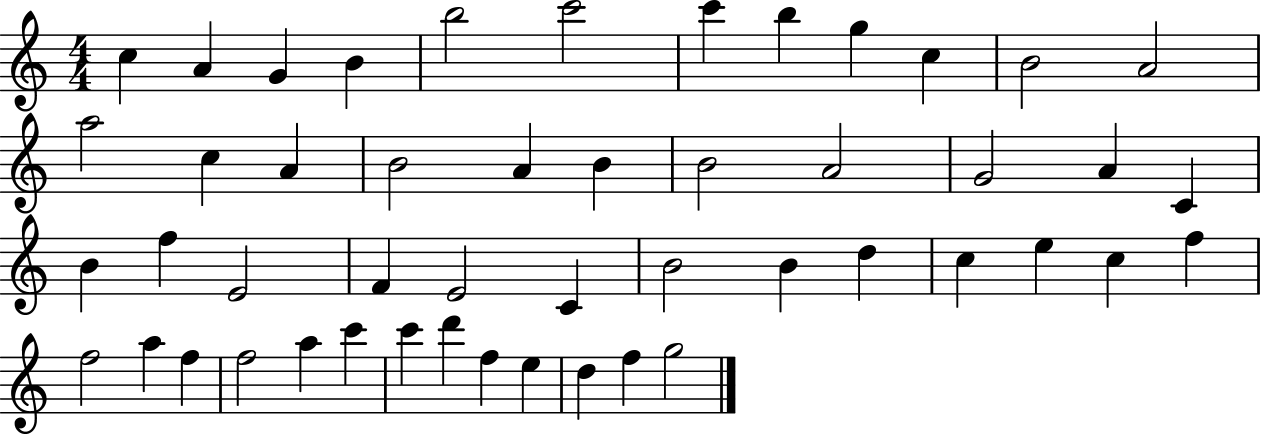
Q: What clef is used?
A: treble